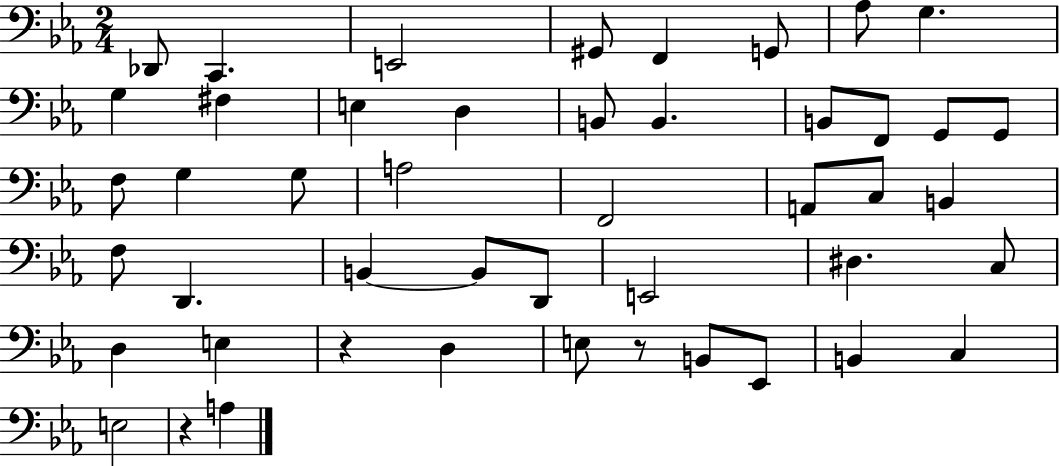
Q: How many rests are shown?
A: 3